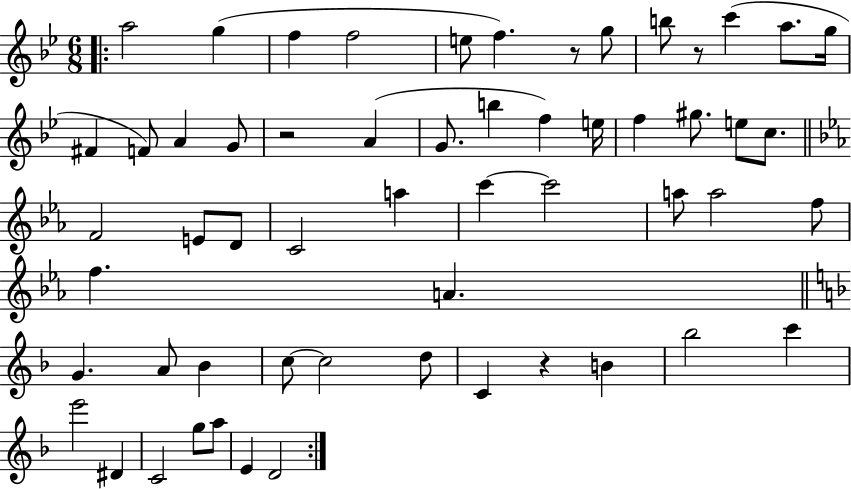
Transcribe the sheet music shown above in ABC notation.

X:1
T:
M:6/8
L:1/8
K:Bb
|: a4 (g2 | f2 f4 | =e f3) z g | =b z (c'2 a3/2 g/2 |
^F2 =F) A2 G | z4 (A2 | G3/2 =b2 f2) =e/2 | f2 ^g3/2 =e c3/2 ||
K:Eb
F4 =E D | C4 =a2 | c'2- c'4 | =a =a4 f |
f3 =A3 ||
K:Dm
G3 A B2 | c- c4 d | C2 z2 =B2 | b4 c'2 |
e'4 ^D2 | C4 g a | E2 D4 :|